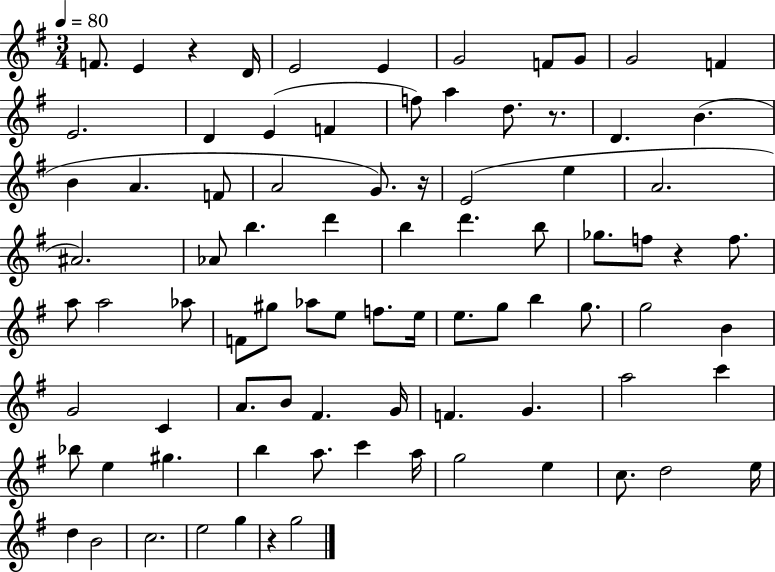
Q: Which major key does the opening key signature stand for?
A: G major